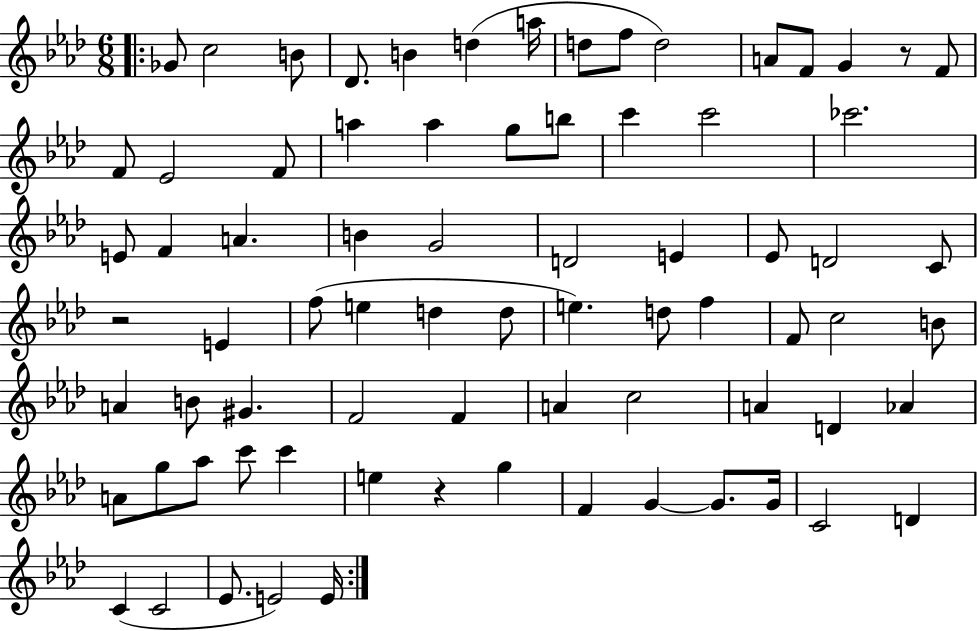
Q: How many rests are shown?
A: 3